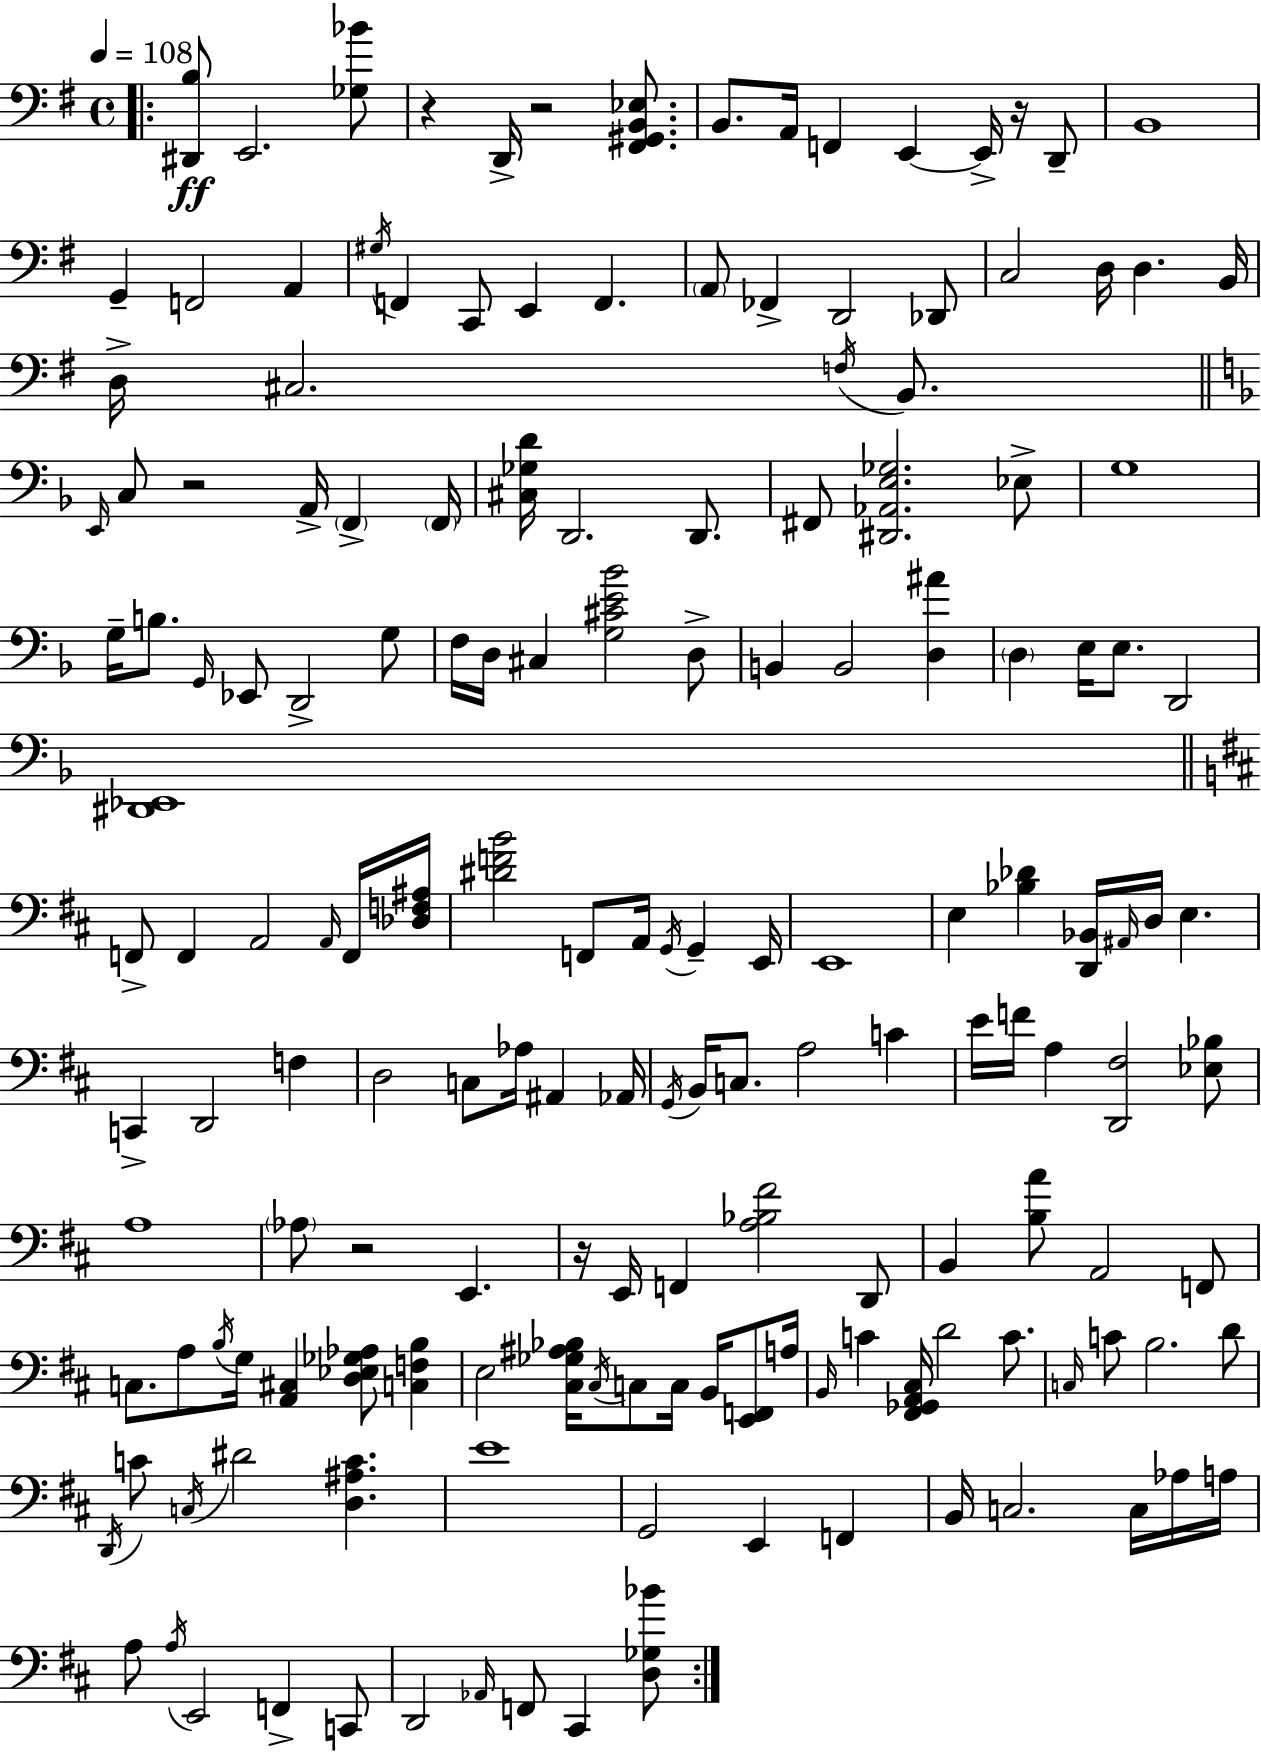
{
  \clef bass
  \time 4/4
  \defaultTimeSignature
  \key g \major
  \tempo 4 = 108
  \repeat volta 2 { \bar ".|:" <dis, b>8\ff e,2. <ges bes'>8 | r4 d,16-> r2 <fis, gis, b, ees>8. | b,8. a,16 f,4 e,4~ e,16-> r16 d,8-- | b,1 | \break g,4-- f,2 a,4 | \acciaccatura { gis16 } f,4 c,8 e,4 f,4. | \parenthesize a,8 fes,4-> d,2 des,8 | c2 d16 d4. b,16 | \break d16-> cis2. \acciaccatura { f16 } b,8. | \bar "||" \break \key f \major \grace { e,16 } c8 r2 a,16-> \parenthesize f,4-> \parenthesize f,16 | <cis ges d'>16 d,2. d,8. | fis,8 <dis, aes, e ges>2. ees8-> | g1 | \break g16-- b8. \grace { g,16 } ees,8 d,2-> g8 | f16 d16 cis4 <g cis' e' bes'>2 d8-> | b,4 b,2 <d ais'>4 | \parenthesize d4 e16 e8. d,2 | \break <dis, ees,>1 | \bar "||" \break \key d \major f,8-> f,4 a,2 \grace { a,16 } f,16 <des f ais>16 | <dis' f' b'>2 f,8 a,16 \acciaccatura { g,16 } g,4-- e,16 | e,1 | e4 <bes des'>4 <d, bes,>16 \grace { ais,16 } d16 e4. | \break c,4-> d,2 f4 | d2 c8 aes16 ais,4 aes,16 | \acciaccatura { g,16 } b,16 c8. a2 c'4 | e'16 f'16 a4 <d, fis>2 <ees bes>8 | \break a1 | \parenthesize aes8 r2 e,4. | r16 e,16 f,4 <a bes fis'>2 d,8 | b,4 <b a'>8 a,2 f,8 | \break c8. a8 \acciaccatura { b16 } g16 <a, cis>4 <d ees ges aes>8 <c f b>4 | e2 <cis ges ais bes>16 \acciaccatura { cis16 } c8 c16 b,16 <e, f,>8 a16 | \grace { b,16 } c'4 <fis, ges, a, cis>16 d'2 c'8. | \grace { c16 } c'8 b2. d'8 | \break \acciaccatura { d,16 } c'8 \acciaccatura { c16 } dis'2 <d ais c'>4. | e'1 | g,2 e,4 f,4 | b,16 c2. c16 aes16 a16 | \break a8 \acciaccatura { a16 } e,2 f,4-> c,8 | d,2 \grace { aes,16 } f,8 cis,4 <d ges bes'>8 | }
}